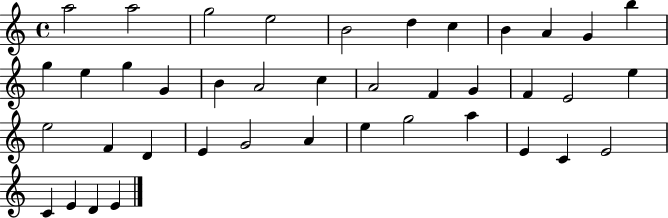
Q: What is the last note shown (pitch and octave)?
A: E4